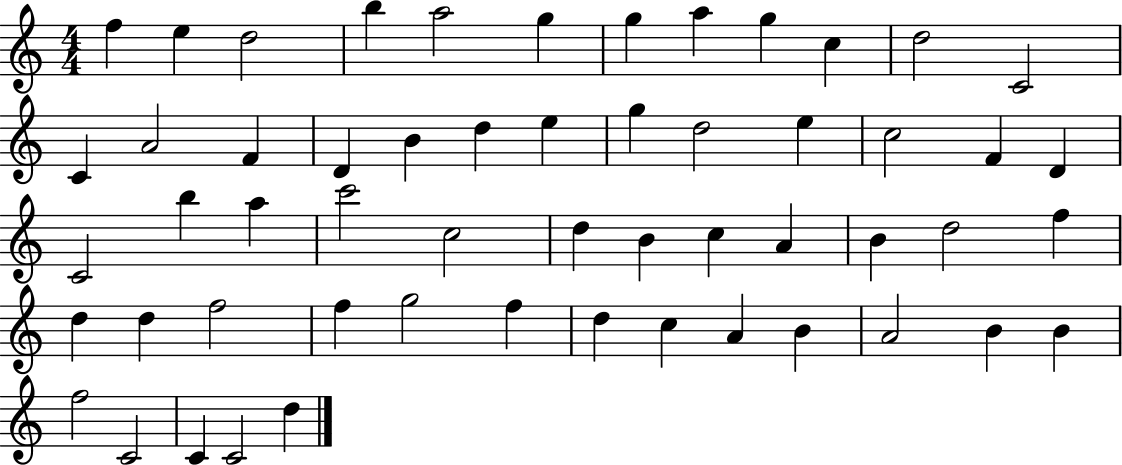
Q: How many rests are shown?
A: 0